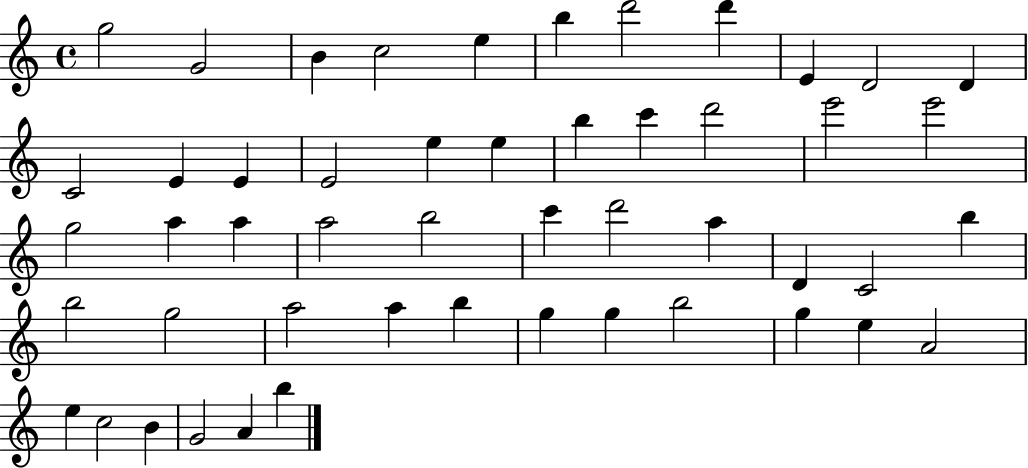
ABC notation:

X:1
T:
M:C
L:1/8
K:C
g4 G4 | B2 c4 e2 | b2 d'4 d'2 | E2 D4 D2 |
C4 E2 E2 | E4 e2 e2 | b2 c'2 d'4 | e'4 e'4 |
g4 a2 a2 | a4 b4 | c'2 d'4 a2 | D2 C4 b2 |
b4 g4 | a4 a2 b2 | g2 g2 b4 | g2 e2 A4 |
e2 c4 B2 | G4 A2 b2 |]